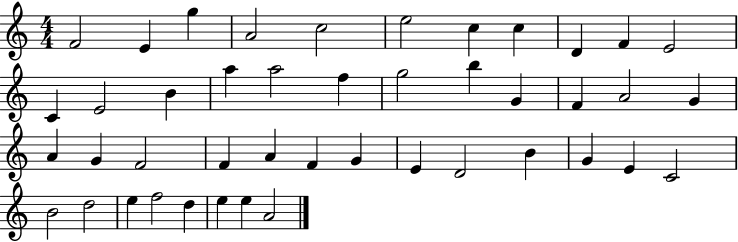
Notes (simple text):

F4/h E4/q G5/q A4/h C5/h E5/h C5/q C5/q D4/q F4/q E4/h C4/q E4/h B4/q A5/q A5/h F5/q G5/h B5/q G4/q F4/q A4/h G4/q A4/q G4/q F4/h F4/q A4/q F4/q G4/q E4/q D4/h B4/q G4/q E4/q C4/h B4/h D5/h E5/q F5/h D5/q E5/q E5/q A4/h